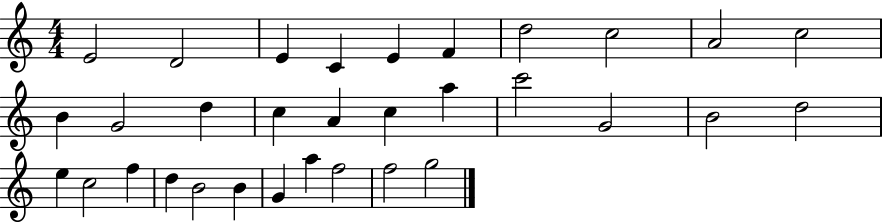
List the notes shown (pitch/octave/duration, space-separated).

E4/h D4/h E4/q C4/q E4/q F4/q D5/h C5/h A4/h C5/h B4/q G4/h D5/q C5/q A4/q C5/q A5/q C6/h G4/h B4/h D5/h E5/q C5/h F5/q D5/q B4/h B4/q G4/q A5/q F5/h F5/h G5/h